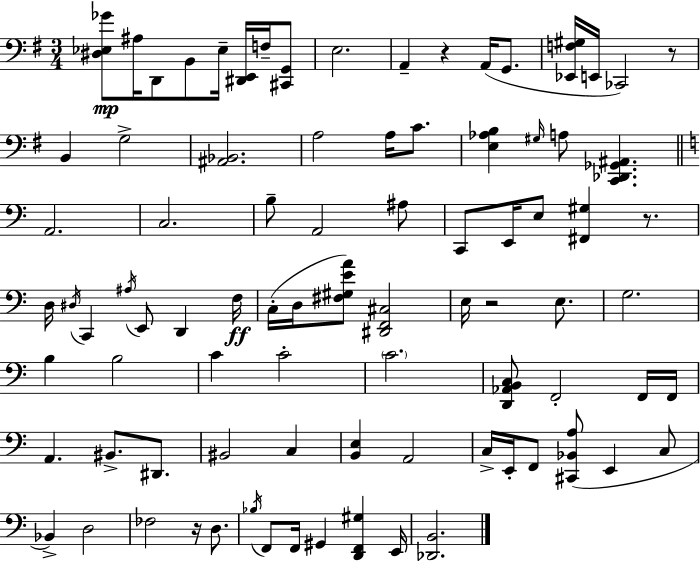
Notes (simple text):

[D#3,Eb3,Gb4]/e A#3/s D2/e B2/e Eb3/s [D#2,E2]/s F3/s [C#2,G2]/e E3/h. A2/q R/q A2/s G2/e. [Eb2,F3,G#3]/s E2/s Cb2/h R/e B2/q G3/h [A#2,Bb2]/h. A3/h A3/s C4/e. [E3,Ab3,B3]/q {G#3/s} A3/e [C2,Db2,Gb2,A#2]/q. A2/h. C3/h. B3/e A2/h A#3/e C2/e E2/s E3/e [F#2,G#3]/q R/e. D3/s {D#3/s} C2/q {A#3/s} E2/e D2/q F3/s C3/s D3/s [F#3,G#3,E4,A4]/e [D#2,F2,C#3]/h E3/s R/h E3/e. G3/h. B3/q B3/h C4/q C4/h C4/h. [D2,Ab2,B2,C3]/e F2/h F2/s F2/s A2/q. B#2/e. D#2/e. B#2/h C3/q [B2,E3]/q A2/h C3/s E2/s F2/e [C#2,Bb2,A3]/e E2/q C3/e Bb2/q D3/h Fb3/h R/s D3/e. {Bb3/s} F2/e F2/s G#2/q [D2,F2,G#3]/q E2/s [Db2,B2]/h.